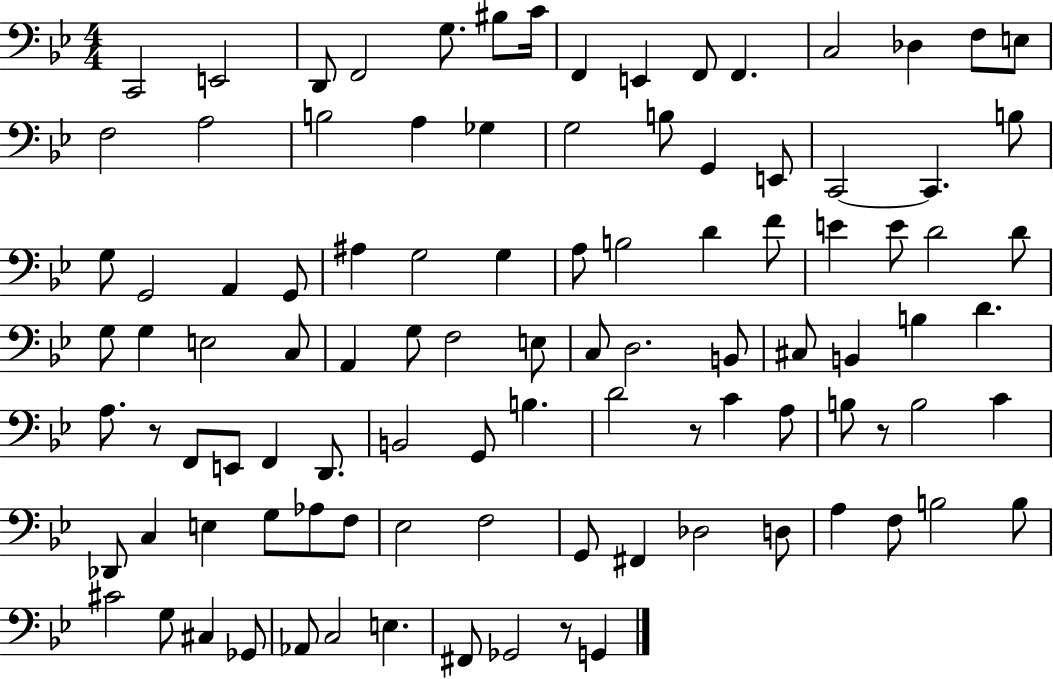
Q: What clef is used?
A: bass